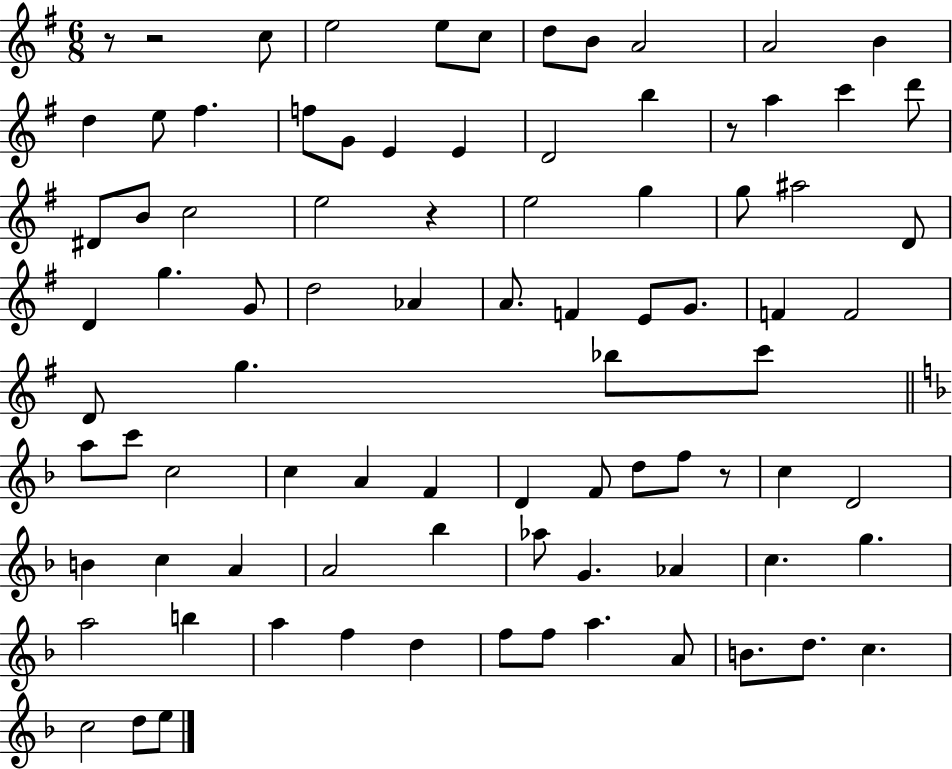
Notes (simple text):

R/e R/h C5/e E5/h E5/e C5/e D5/e B4/e A4/h A4/h B4/q D5/q E5/e F#5/q. F5/e G4/e E4/q E4/q D4/h B5/q R/e A5/q C6/q D6/e D#4/e B4/e C5/h E5/h R/q E5/h G5/q G5/e A#5/h D4/e D4/q G5/q. G4/e D5/h Ab4/q A4/e. F4/q E4/e G4/e. F4/q F4/h D4/e G5/q. Bb5/e C6/e A5/e C6/e C5/h C5/q A4/q F4/q D4/q F4/e D5/e F5/e R/e C5/q D4/h B4/q C5/q A4/q A4/h Bb5/q Ab5/e G4/q. Ab4/q C5/q. G5/q. A5/h B5/q A5/q F5/q D5/q F5/e F5/e A5/q. A4/e B4/e. D5/e. C5/q. C5/h D5/e E5/e